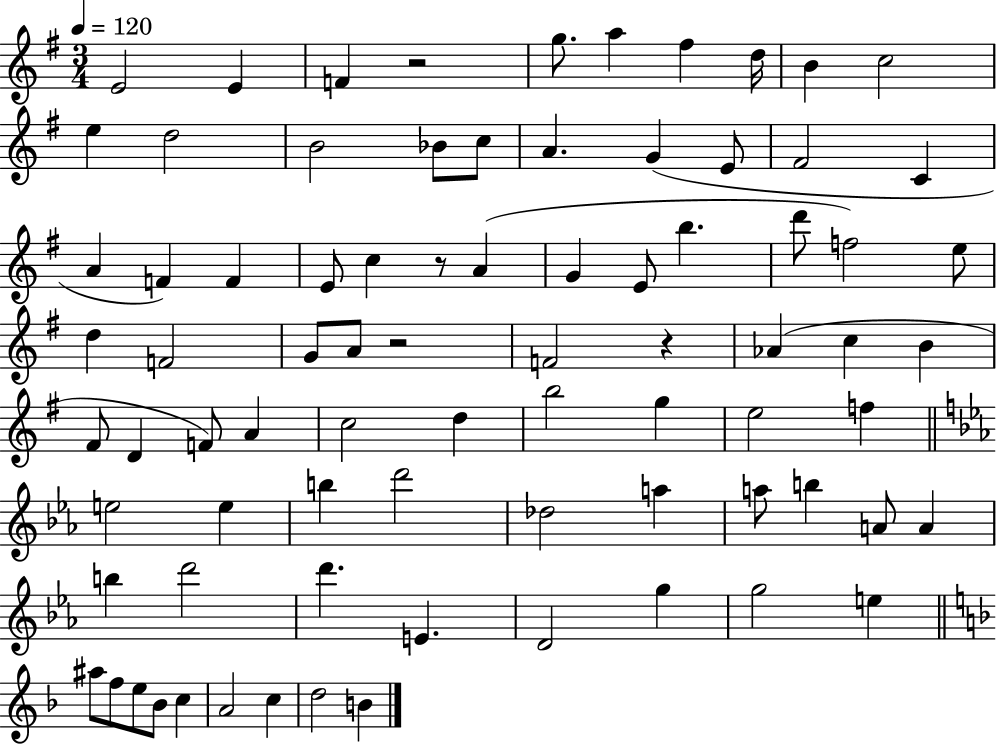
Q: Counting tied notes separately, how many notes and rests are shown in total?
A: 80